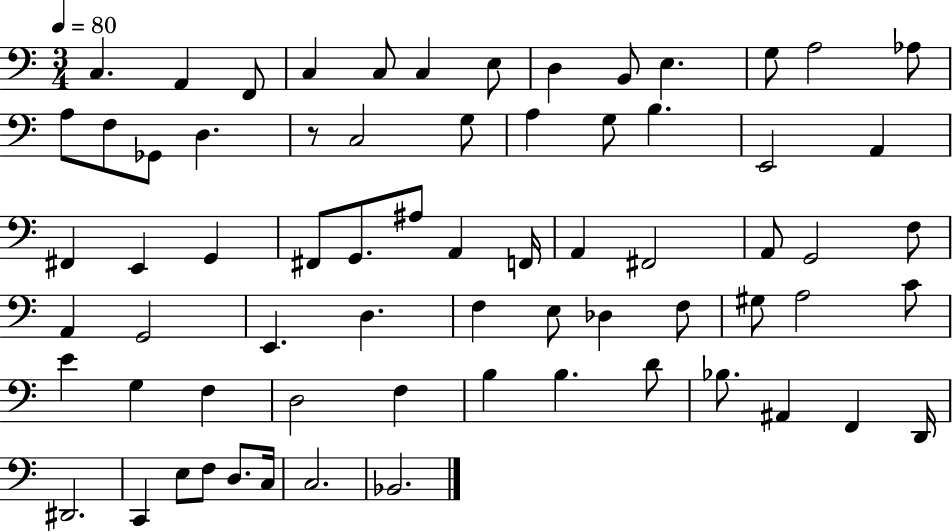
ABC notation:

X:1
T:
M:3/4
L:1/8
Q:1/4=80
K:C clef=bass
C,3 A,,2 F,, | C,2 C, C,2 E, | D,2 B,, E,3 | G, A,4 _A, |
A, F, _G,, D,3 | z C,4 G, | A,2 G, B,3 | E,,4 A,,2 |
^F,,2 E,,2 G,,2 | ^F,, G,,3/2 ^A, =A,,2 =F,,/2 | A,,2 ^F,,4 | A,, G,,4 F, |
A,,2 G,,4 | E,,3 D,3 | F,2 E, _D,2 F, | ^G, A,4 C |
E2 G,2 F,2 | D,4 F,2 | B,2 B,3 D | _B,3/2 ^A,,2 F,,2 D,,/2 |
^D,,6 | C,,2 E, F, D,3/2 C,/2 | C,6 | _B,,6 |]